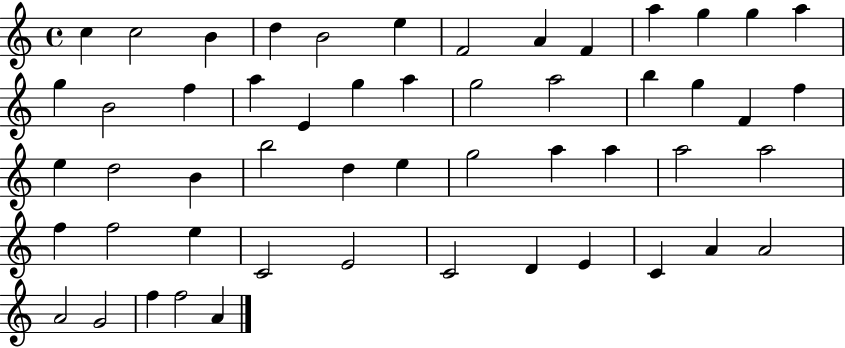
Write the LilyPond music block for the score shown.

{
  \clef treble
  \time 4/4
  \defaultTimeSignature
  \key c \major
  c''4 c''2 b'4 | d''4 b'2 e''4 | f'2 a'4 f'4 | a''4 g''4 g''4 a''4 | \break g''4 b'2 f''4 | a''4 e'4 g''4 a''4 | g''2 a''2 | b''4 g''4 f'4 f''4 | \break e''4 d''2 b'4 | b''2 d''4 e''4 | g''2 a''4 a''4 | a''2 a''2 | \break f''4 f''2 e''4 | c'2 e'2 | c'2 d'4 e'4 | c'4 a'4 a'2 | \break a'2 g'2 | f''4 f''2 a'4 | \bar "|."
}